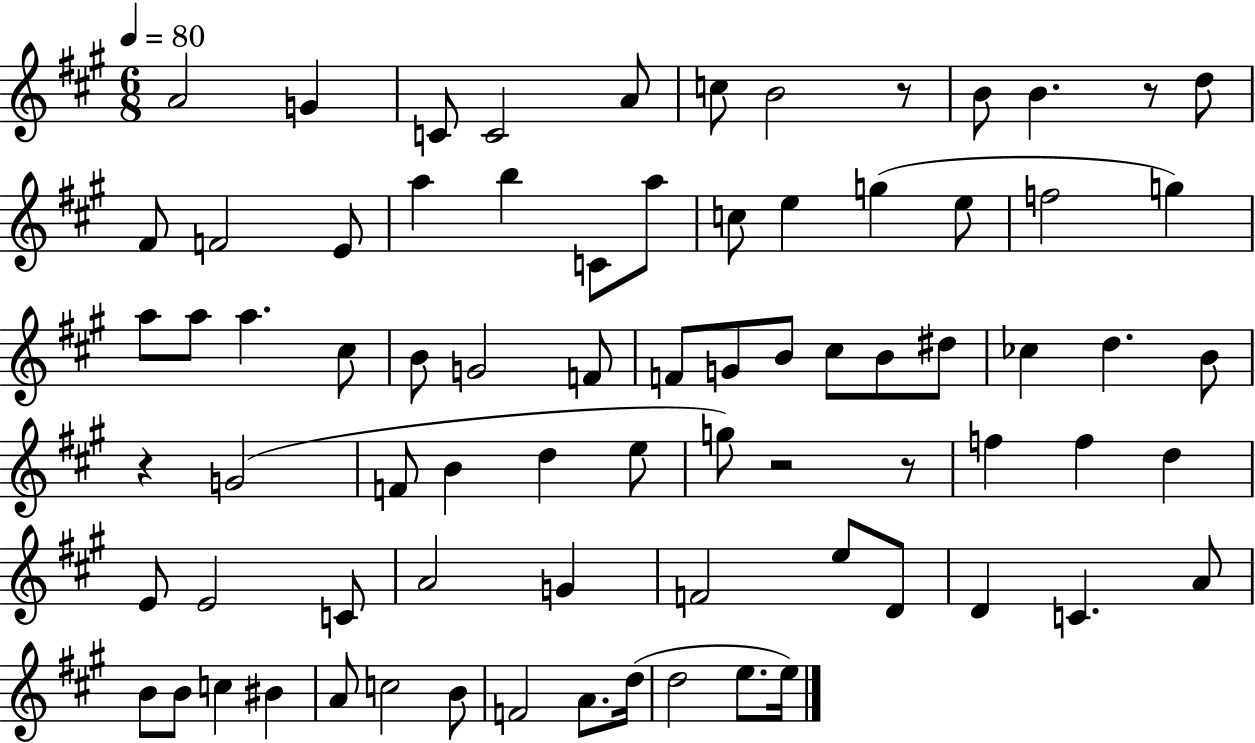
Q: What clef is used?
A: treble